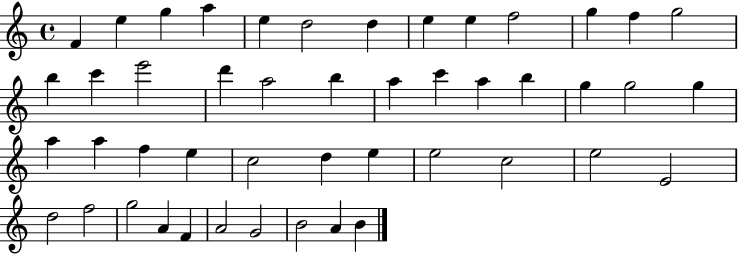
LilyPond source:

{
  \clef treble
  \time 4/4
  \defaultTimeSignature
  \key c \major
  f'4 e''4 g''4 a''4 | e''4 d''2 d''4 | e''4 e''4 f''2 | g''4 f''4 g''2 | \break b''4 c'''4 e'''2 | d'''4 a''2 b''4 | a''4 c'''4 a''4 b''4 | g''4 g''2 g''4 | \break a''4 a''4 f''4 e''4 | c''2 d''4 e''4 | e''2 c''2 | e''2 e'2 | \break d''2 f''2 | g''2 a'4 f'4 | a'2 g'2 | b'2 a'4 b'4 | \break \bar "|."
}